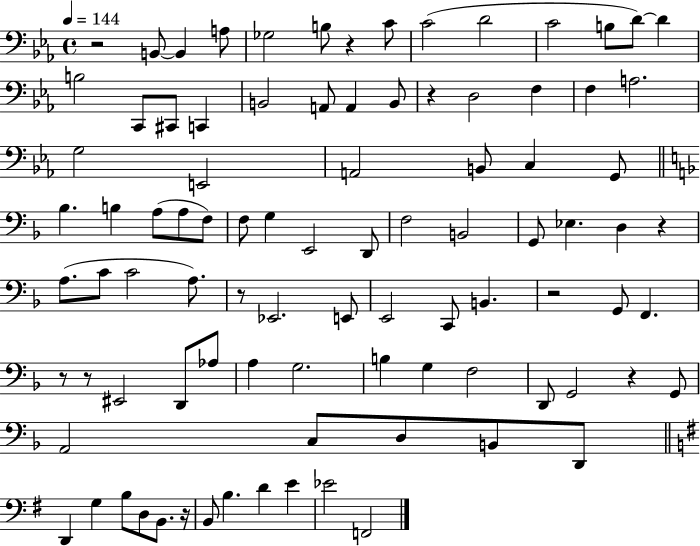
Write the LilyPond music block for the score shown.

{
  \clef bass
  \time 4/4
  \defaultTimeSignature
  \key ees \major
  \tempo 4 = 144
  r2 b,8~ b,4 a8 | ges2 b8 r4 c'8 | c'2( d'2 | c'2 b8 d'8~) d'4 | \break b2 c,8 cis,8 c,4 | b,2 a,8 a,4 b,8 | r4 d2 f4 | f4 a2. | \break g2 e,2 | a,2 b,8 c4 g,8 | \bar "||" \break \key f \major bes4. b4 a8( a8 f8) | f8 g4 e,2 d,8 | f2 b,2 | g,8 ees4. d4 r4 | \break a8.( c'8 c'2 a8.) | r8 ees,2. e,8 | e,2 c,8 b,4. | r2 g,8 f,4. | \break r8 r8 eis,2 d,8 aes8 | a4 g2. | b4 g4 f2 | d,8 g,2 r4 g,8 | \break a,2 c8 d8 b,8 d,8 | \bar "||" \break \key e \minor d,4 g4 b8 d8 b,8. r16 | b,8 b4. d'4 e'4 | ees'2 f,2 | \bar "|."
}